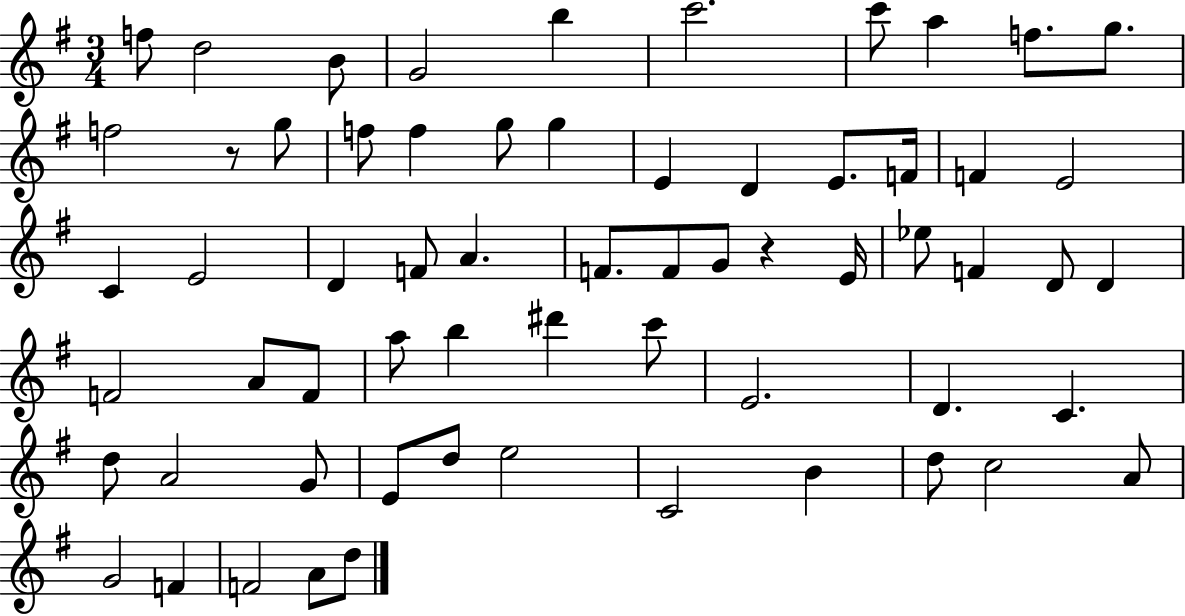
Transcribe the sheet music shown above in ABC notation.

X:1
T:
M:3/4
L:1/8
K:G
=f d4 B | G4 b2 | c'6 | c' a2 =f3/2 g3/2 |
=f4 z g | =f =f2 g g2 | E2 D2 E3/2 =F/2 | =F2 E4 |
C2 E4 | D2 =F A3 | =F3/2 =F G z2 E/2 | _e =F2 D D2 |
=F4 A =F | a b2 ^d'2 c' | E6 | D3 C3 |
d A4 G | E d e4 | C4 B2 | d c4 A |
G4 =F2 | =F4 A d |]